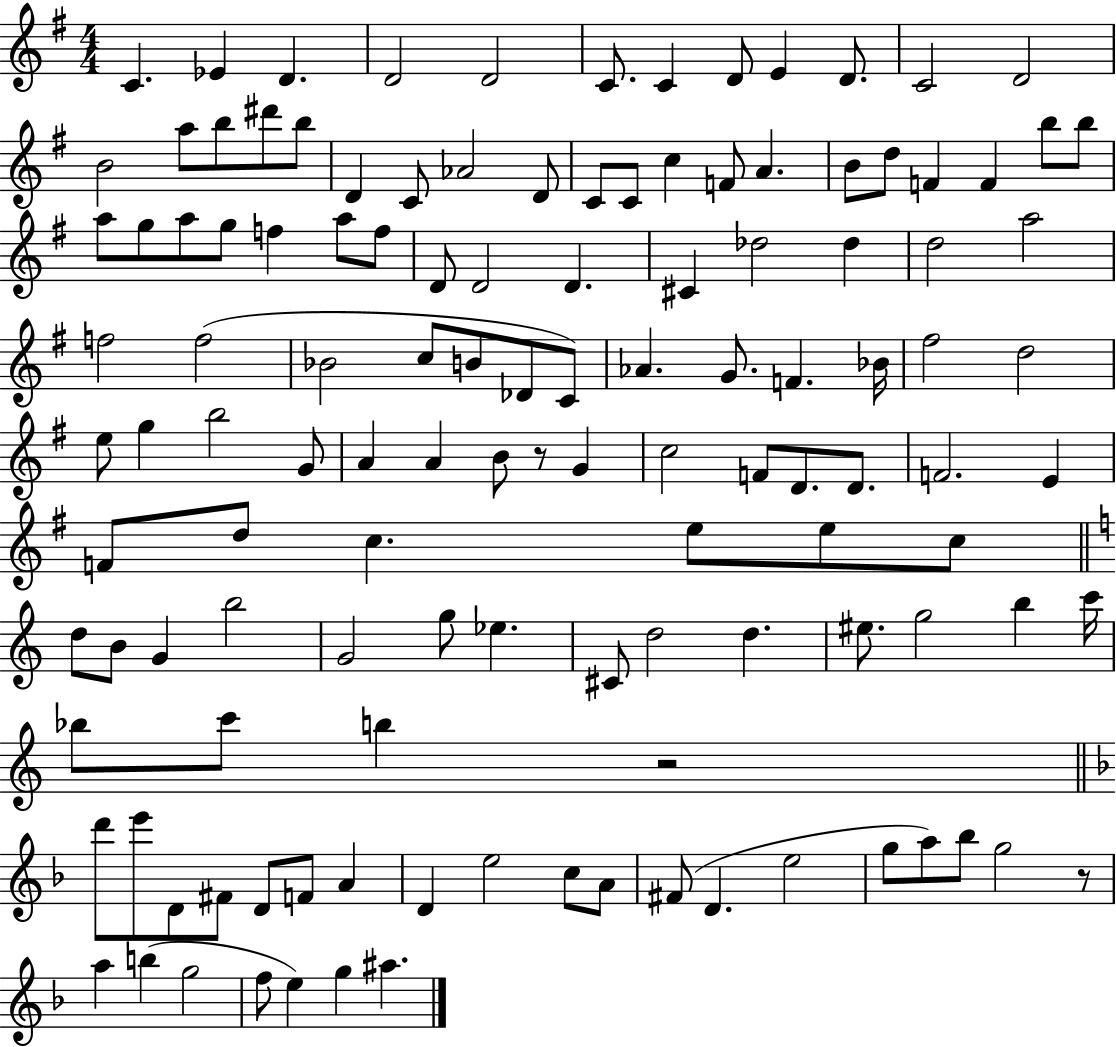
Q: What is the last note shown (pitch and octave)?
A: A#5